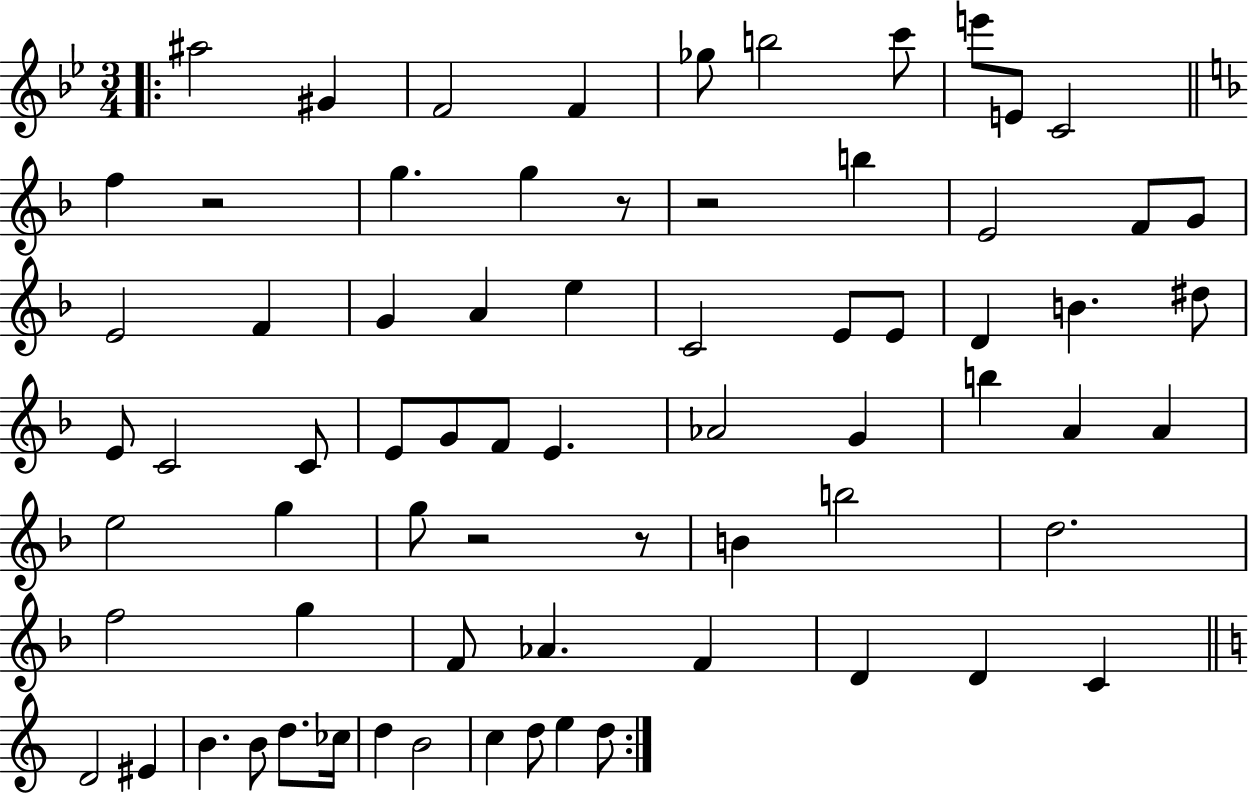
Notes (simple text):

A#5/h G#4/q F4/h F4/q Gb5/e B5/h C6/e E6/e E4/e C4/h F5/q R/h G5/q. G5/q R/e R/h B5/q E4/h F4/e G4/e E4/h F4/q G4/q A4/q E5/q C4/h E4/e E4/e D4/q B4/q. D#5/e E4/e C4/h C4/e E4/e G4/e F4/e E4/q. Ab4/h G4/q B5/q A4/q A4/q E5/h G5/q G5/e R/h R/e B4/q B5/h D5/h. F5/h G5/q F4/e Ab4/q. F4/q D4/q D4/q C4/q D4/h E#4/q B4/q. B4/e D5/e. Cb5/s D5/q B4/h C5/q D5/e E5/q D5/e